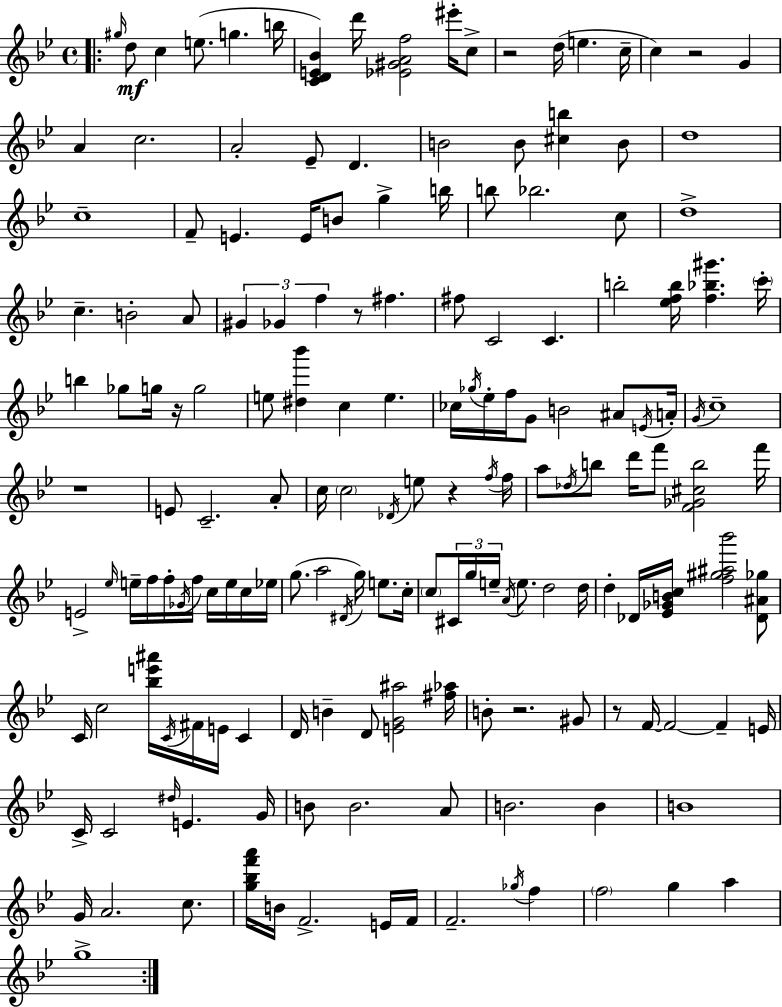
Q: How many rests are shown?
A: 8